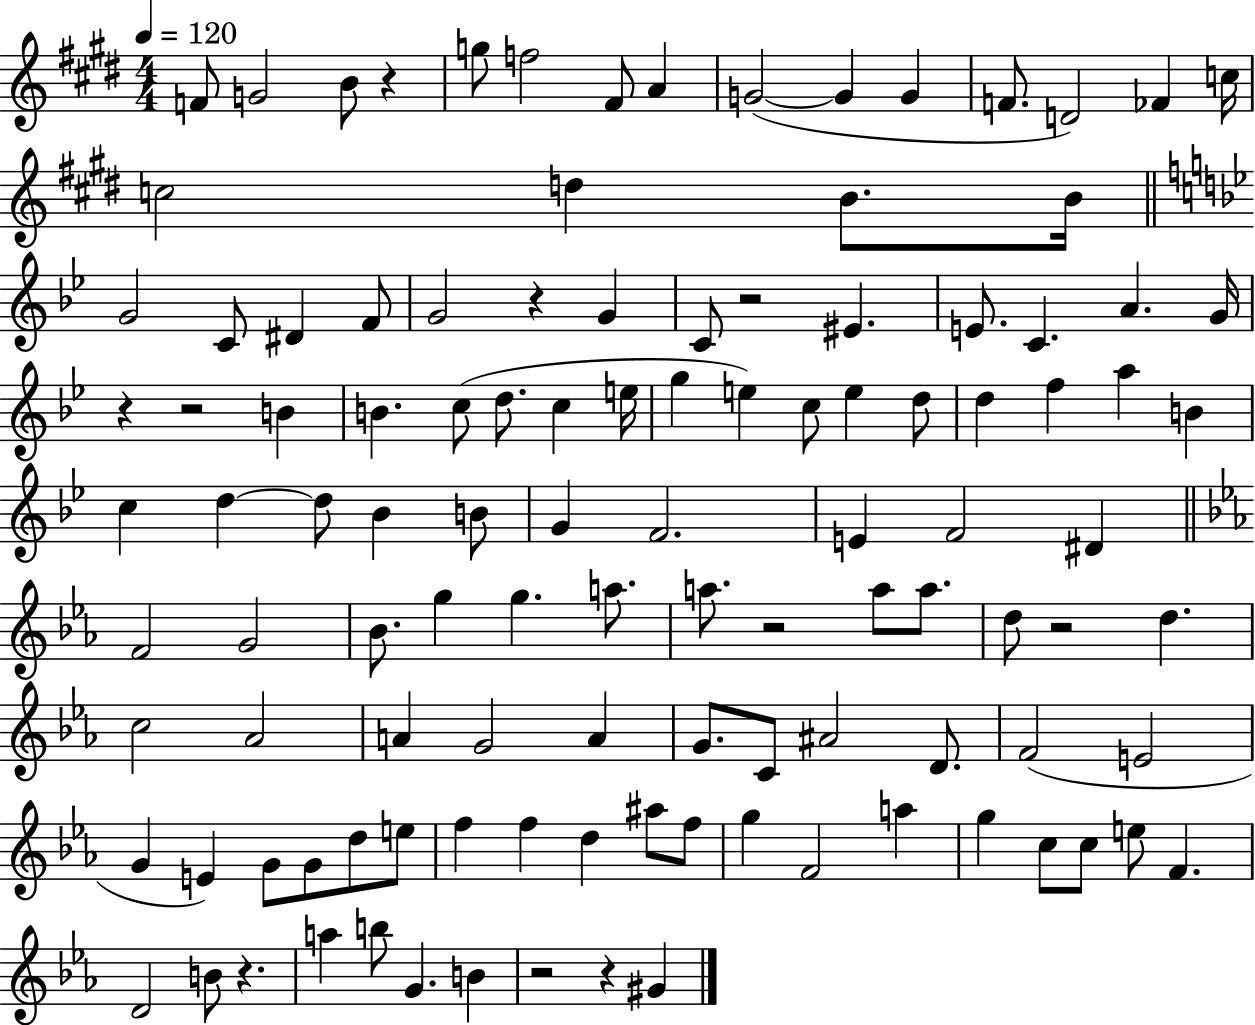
F4/e G4/h B4/e R/q G5/e F5/h F#4/e A4/q G4/h G4/q G4/q F4/e. D4/h Fb4/q C5/s C5/h D5/q B4/e. B4/s G4/h C4/e D#4/q F4/e G4/h R/q G4/q C4/e R/h E#4/q. E4/e. C4/q. A4/q. G4/s R/q R/h B4/q B4/q. C5/e D5/e. C5/q E5/s G5/q E5/q C5/e E5/q D5/e D5/q F5/q A5/q B4/q C5/q D5/q D5/e Bb4/q B4/e G4/q F4/h. E4/q F4/h D#4/q F4/h G4/h Bb4/e. G5/q G5/q. A5/e. A5/e. R/h A5/e A5/e. D5/e R/h D5/q. C5/h Ab4/h A4/q G4/h A4/q G4/e. C4/e A#4/h D4/e. F4/h E4/h G4/q E4/q G4/e G4/e D5/e E5/e F5/q F5/q D5/q A#5/e F5/e G5/q F4/h A5/q G5/q C5/e C5/e E5/e F4/q. D4/h B4/e R/q. A5/q B5/e G4/q. B4/q R/h R/q G#4/q